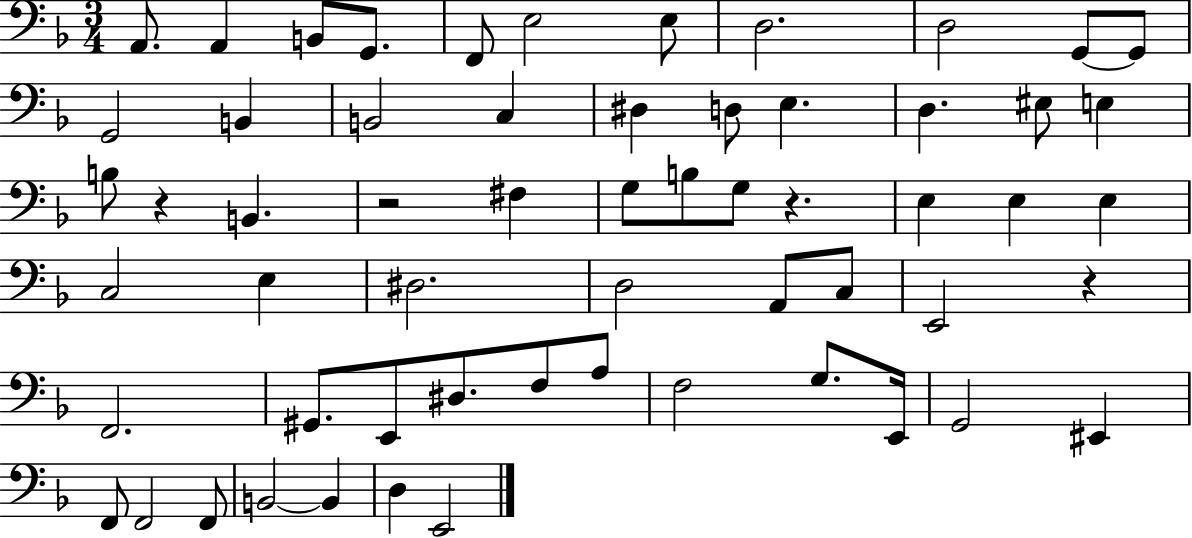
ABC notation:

X:1
T:
M:3/4
L:1/8
K:F clef=bass
A,,3/2 A,,2 =B,, G,,3/2 | F,, E,4 E, | D,6 | D,4 G,,- G,, |
G,,4 =B,,2 | =B,,4 C,2 | ^D,2 =D, E,3 | D,3 ^E, =E,2 |
=B, z2 =B,,3 | z4 ^F,2 | G, =B, G, z3 | E,2 E,2 E,2 |
C,4 E,2 | ^D,6 | D,4 A,, C, | E,,4 z2 |
F,,6 | ^G,,3/2 E,, ^D,3/2 F, A, | F,4 G,3/2 E,,/2 | G,,4 ^E,,2 |
F,, F,,4 F,, | =B,,4- =B,,2 | D,2 E,,4 |]